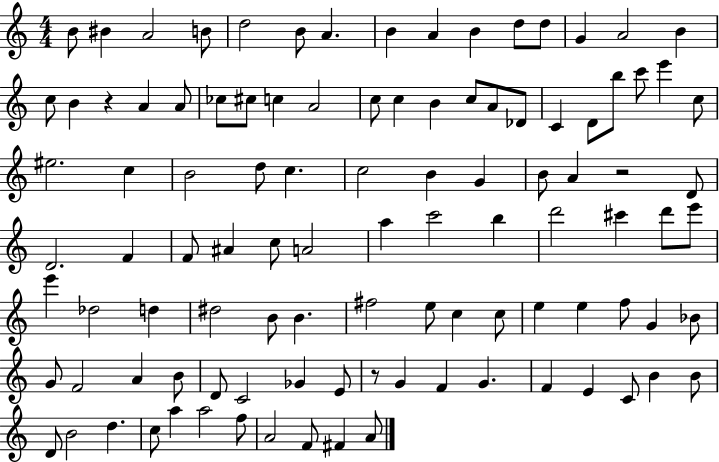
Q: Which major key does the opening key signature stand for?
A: C major